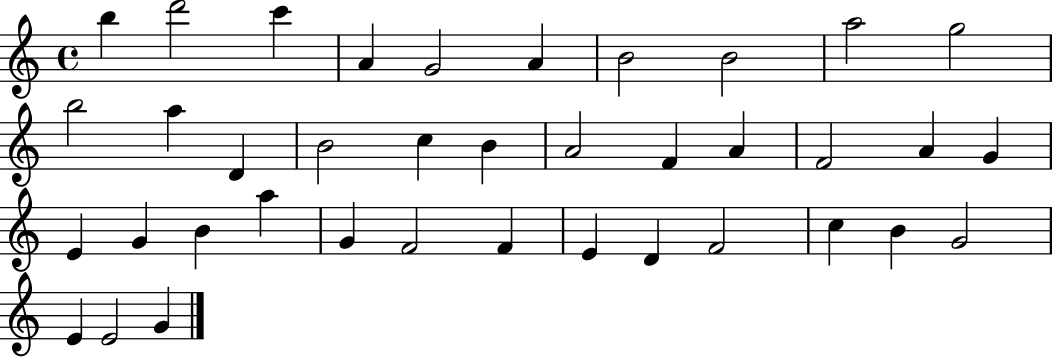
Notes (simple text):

B5/q D6/h C6/q A4/q G4/h A4/q B4/h B4/h A5/h G5/h B5/h A5/q D4/q B4/h C5/q B4/q A4/h F4/q A4/q F4/h A4/q G4/q E4/q G4/q B4/q A5/q G4/q F4/h F4/q E4/q D4/q F4/h C5/q B4/q G4/h E4/q E4/h G4/q